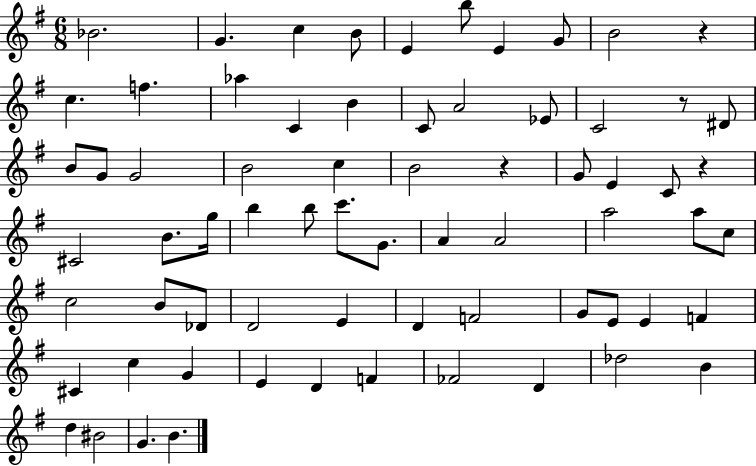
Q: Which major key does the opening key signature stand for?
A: G major